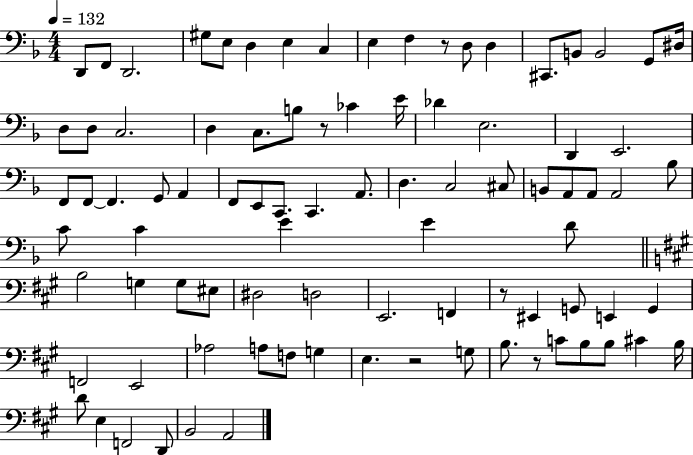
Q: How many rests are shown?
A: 5